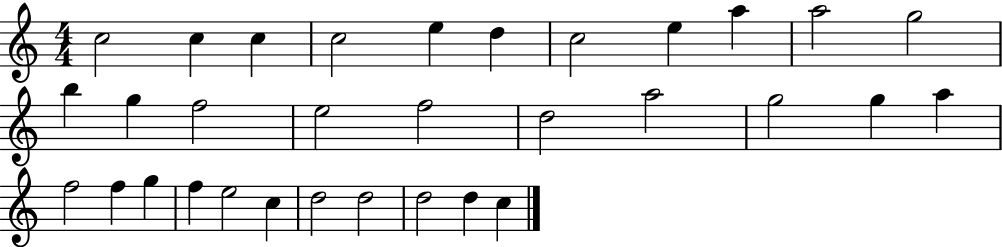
{
  \clef treble
  \numericTimeSignature
  \time 4/4
  \key c \major
  c''2 c''4 c''4 | c''2 e''4 d''4 | c''2 e''4 a''4 | a''2 g''2 | \break b''4 g''4 f''2 | e''2 f''2 | d''2 a''2 | g''2 g''4 a''4 | \break f''2 f''4 g''4 | f''4 e''2 c''4 | d''2 d''2 | d''2 d''4 c''4 | \break \bar "|."
}